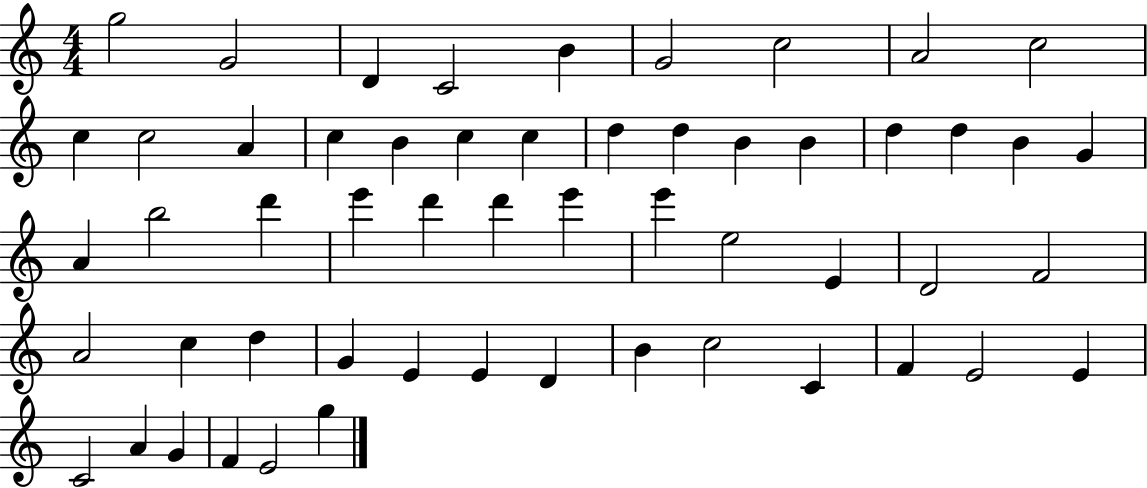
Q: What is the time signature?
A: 4/4